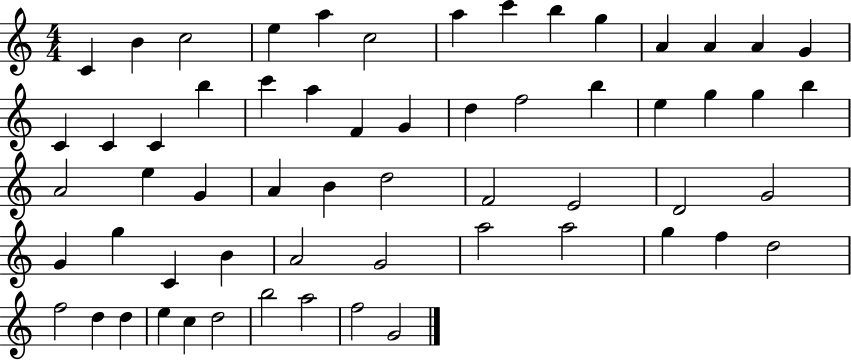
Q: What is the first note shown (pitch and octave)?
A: C4